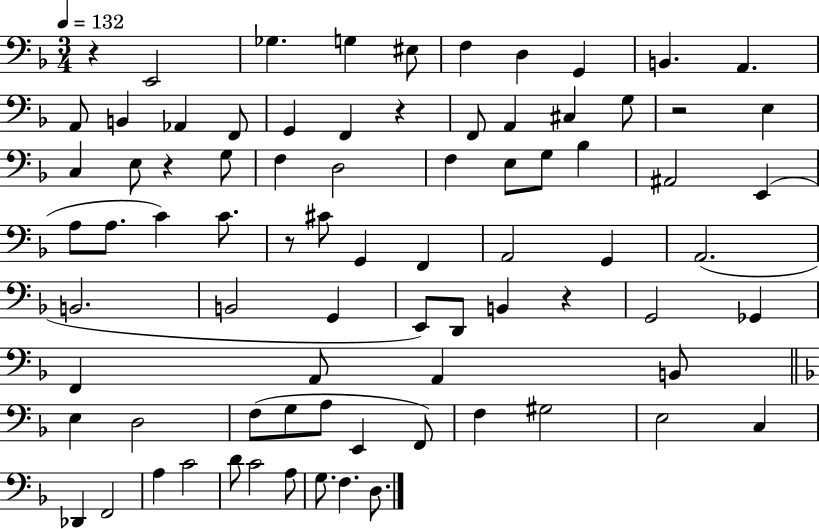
R/q E2/h Gb3/q. G3/q E#3/e F3/q D3/q G2/q B2/q. A2/q. A2/e B2/q Ab2/q F2/e G2/q F2/q R/q F2/e A2/q C#3/q G3/e R/h E3/q C3/q E3/e R/q G3/e F3/q D3/h F3/q E3/e G3/e Bb3/q A#2/h E2/q A3/e A3/e. C4/q C4/e. R/e C#4/e G2/q F2/q A2/h G2/q A2/h. B2/h. B2/h G2/q E2/e D2/e B2/q R/q G2/h Gb2/q F2/q A2/e A2/q B2/e E3/q D3/h F3/e G3/e A3/e E2/q F2/e F3/q G#3/h E3/h C3/q Db2/q F2/h A3/q C4/h D4/e C4/h A3/e G3/e. F3/q. D3/e.